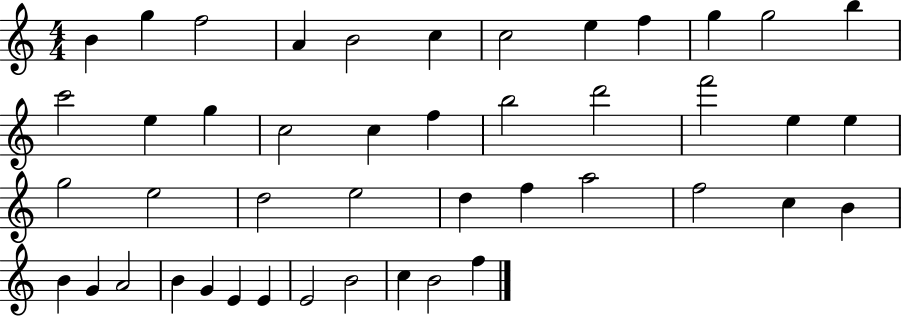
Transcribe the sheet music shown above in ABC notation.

X:1
T:
M:4/4
L:1/8
K:C
B2 g2 f4 | A2 B4 c2 | c4 e2 f2 | g2 g4 b2 |
c'4 e2 g2 | c4 c2 f2 | b4 d'4 | f'4 e2 e2 |
g4 e4 | d4 e4 | d2 f2 a4 | f4 c2 B2 |
B2 G2 A4 | B2 G2 E2 E2 | E4 B4 | c2 B4 f2 |]